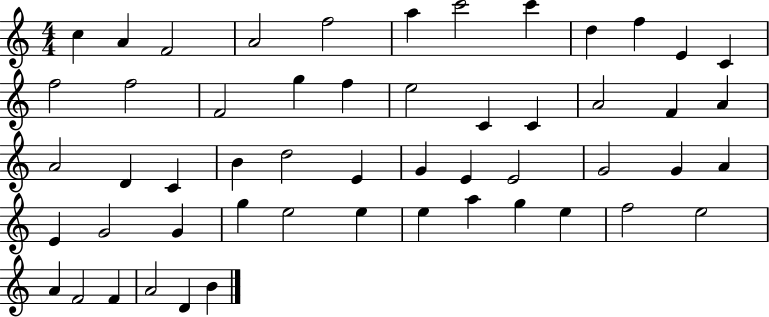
C5/q A4/q F4/h A4/h F5/h A5/q C6/h C6/q D5/q F5/q E4/q C4/q F5/h F5/h F4/h G5/q F5/q E5/h C4/q C4/q A4/h F4/q A4/q A4/h D4/q C4/q B4/q D5/h E4/q G4/q E4/q E4/h G4/h G4/q A4/q E4/q G4/h G4/q G5/q E5/h E5/q E5/q A5/q G5/q E5/q F5/h E5/h A4/q F4/h F4/q A4/h D4/q B4/q